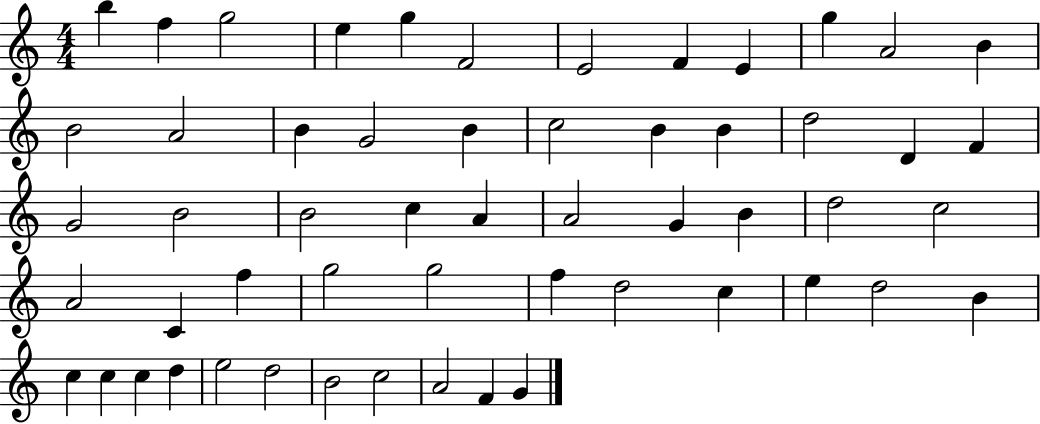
{
  \clef treble
  \numericTimeSignature
  \time 4/4
  \key c \major
  b''4 f''4 g''2 | e''4 g''4 f'2 | e'2 f'4 e'4 | g''4 a'2 b'4 | \break b'2 a'2 | b'4 g'2 b'4 | c''2 b'4 b'4 | d''2 d'4 f'4 | \break g'2 b'2 | b'2 c''4 a'4 | a'2 g'4 b'4 | d''2 c''2 | \break a'2 c'4 f''4 | g''2 g''2 | f''4 d''2 c''4 | e''4 d''2 b'4 | \break c''4 c''4 c''4 d''4 | e''2 d''2 | b'2 c''2 | a'2 f'4 g'4 | \break \bar "|."
}